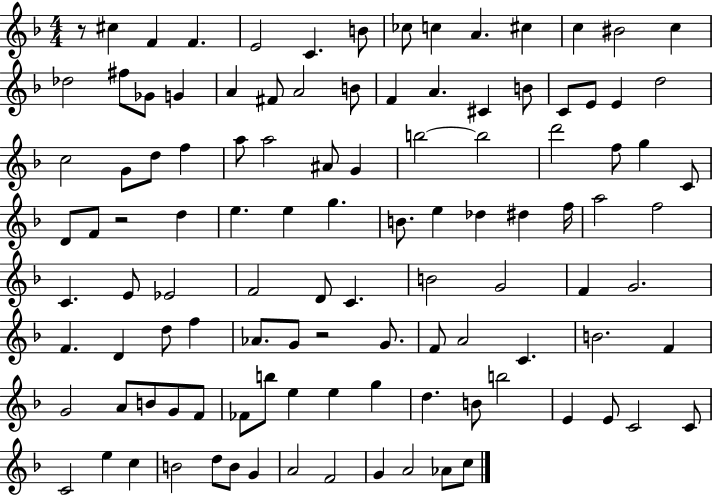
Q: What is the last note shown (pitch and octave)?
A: C5